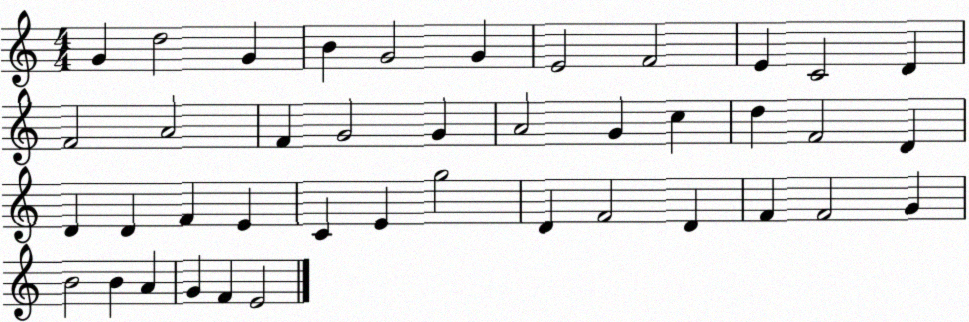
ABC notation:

X:1
T:
M:4/4
L:1/8
K:C
G2 d4 G2 | B2 G4 G2 | E4 F4 | E2 C4 D2 |
F4 A4 | F2 G4 G2 | A4 G2 c2 | d2 F4 D2 |
D2 D2 F2 E2 | C2 E2 g4 | D2 F4 D2 | F2 F4 G2 |
B4 B2 A2 | G2 F2 E4 |]